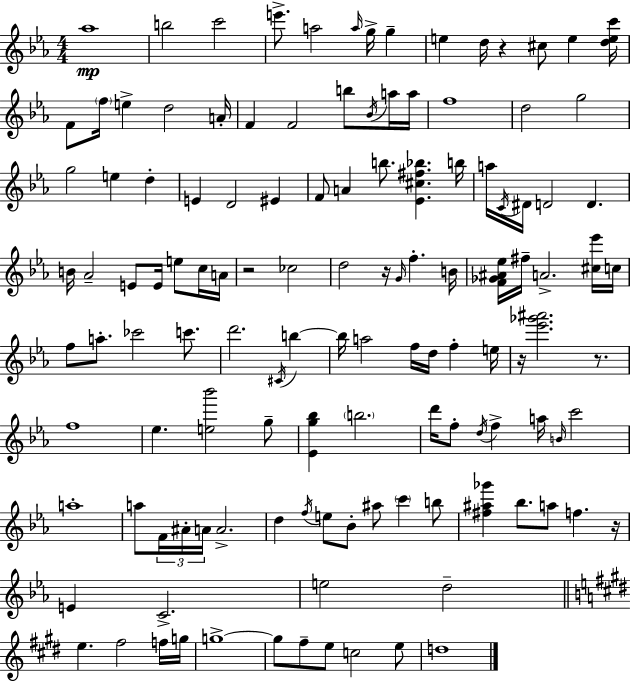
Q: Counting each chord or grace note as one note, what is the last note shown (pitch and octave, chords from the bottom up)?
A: D5